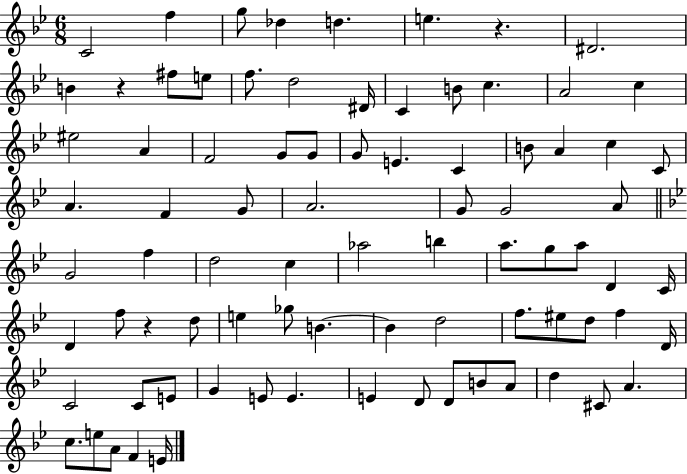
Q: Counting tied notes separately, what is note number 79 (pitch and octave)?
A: F4